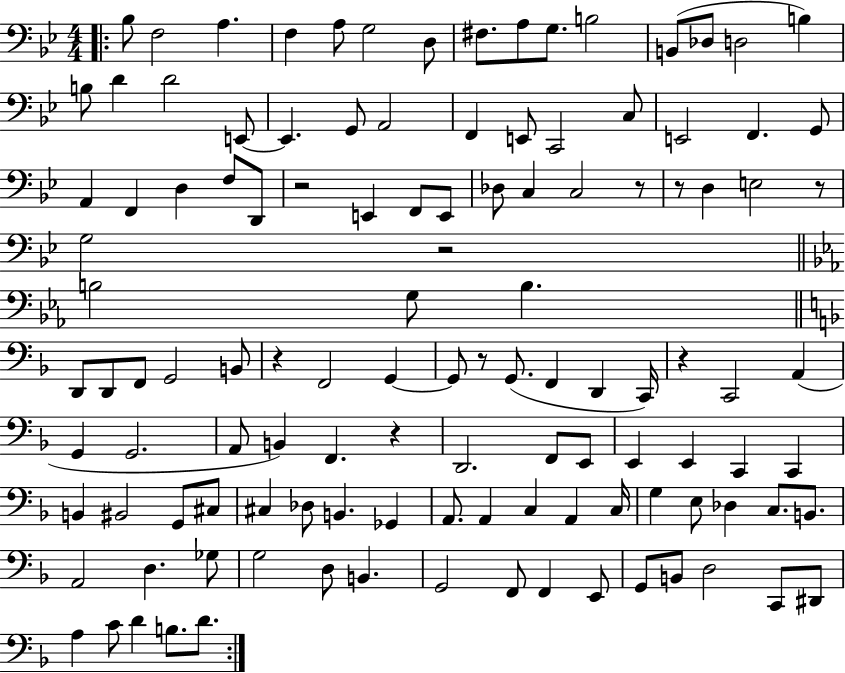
Bb3/e F3/h A3/q. F3/q A3/e G3/h D3/e F#3/e. A3/e G3/e. B3/h B2/e Db3/e D3/h B3/q B3/e D4/q D4/h E2/e E2/q. G2/e A2/h F2/q E2/e C2/h C3/e E2/h F2/q. G2/e A2/q F2/q D3/q F3/e D2/e R/h E2/q F2/e E2/e Db3/e C3/q C3/h R/e R/e D3/q E3/h R/e G3/h R/h B3/h G3/e B3/q. D2/e D2/e F2/e G2/h B2/e R/q F2/h G2/q G2/e R/e G2/e. F2/q D2/q C2/s R/q C2/h A2/q G2/q G2/h. A2/e B2/q F2/q. R/q D2/h. F2/e E2/e E2/q E2/q C2/q C2/q B2/q B#2/h G2/e C#3/e C#3/q Db3/e B2/q. Gb2/q A2/e. A2/q C3/q A2/q C3/s G3/q E3/e Db3/q C3/e. B2/e. A2/h D3/q. Gb3/e G3/h D3/e B2/q. G2/h F2/e F2/q E2/e G2/e B2/e D3/h C2/e D#2/e A3/q C4/e D4/q B3/e. D4/e.